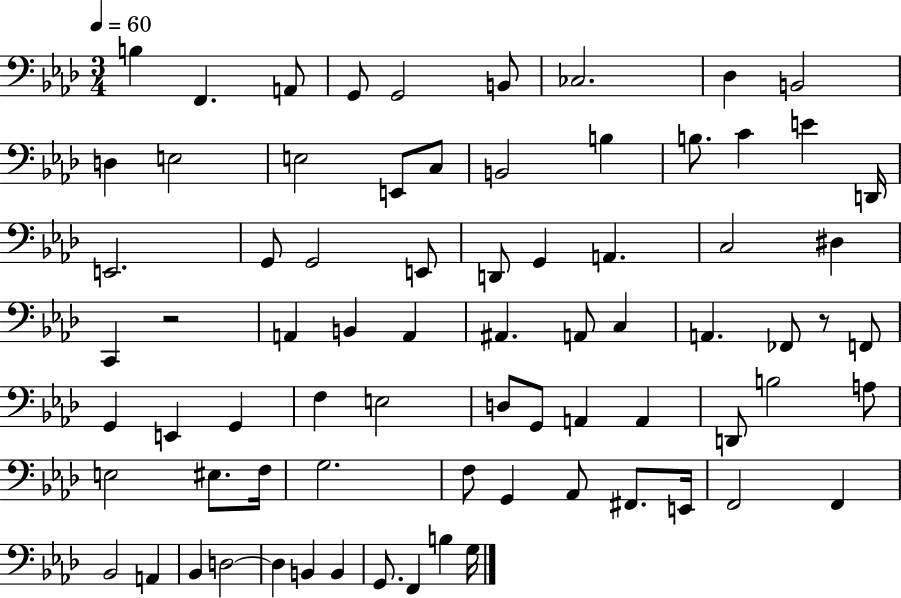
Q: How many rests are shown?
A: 2